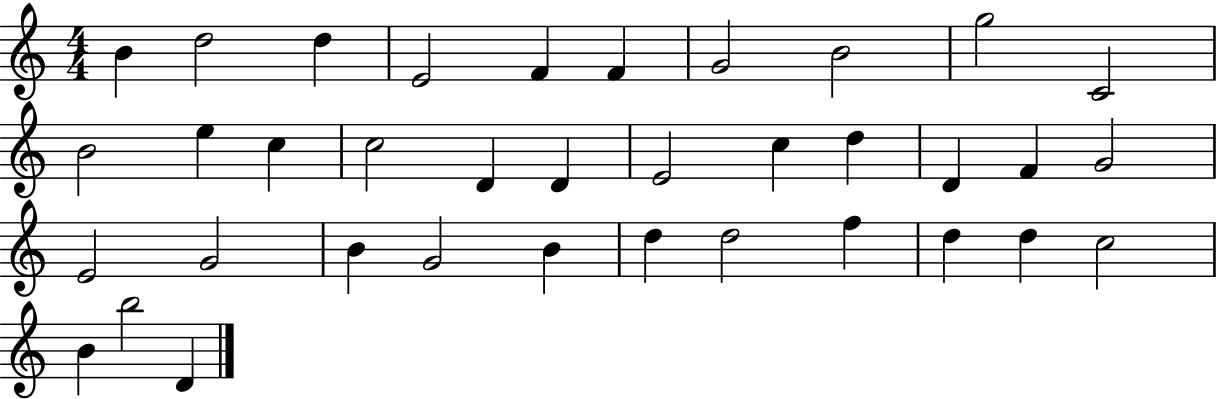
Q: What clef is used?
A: treble